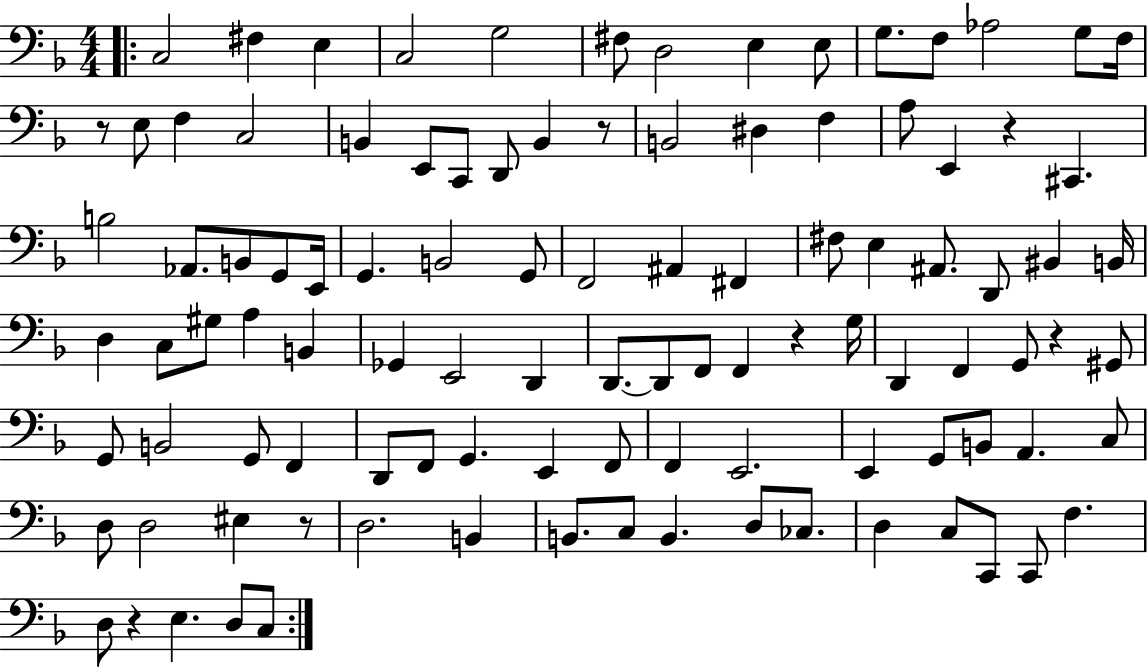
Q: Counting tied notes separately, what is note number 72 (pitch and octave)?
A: F2